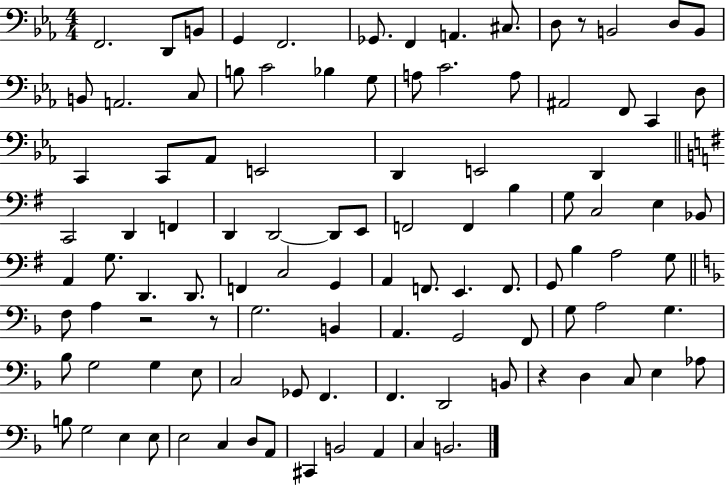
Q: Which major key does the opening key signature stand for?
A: Eb major